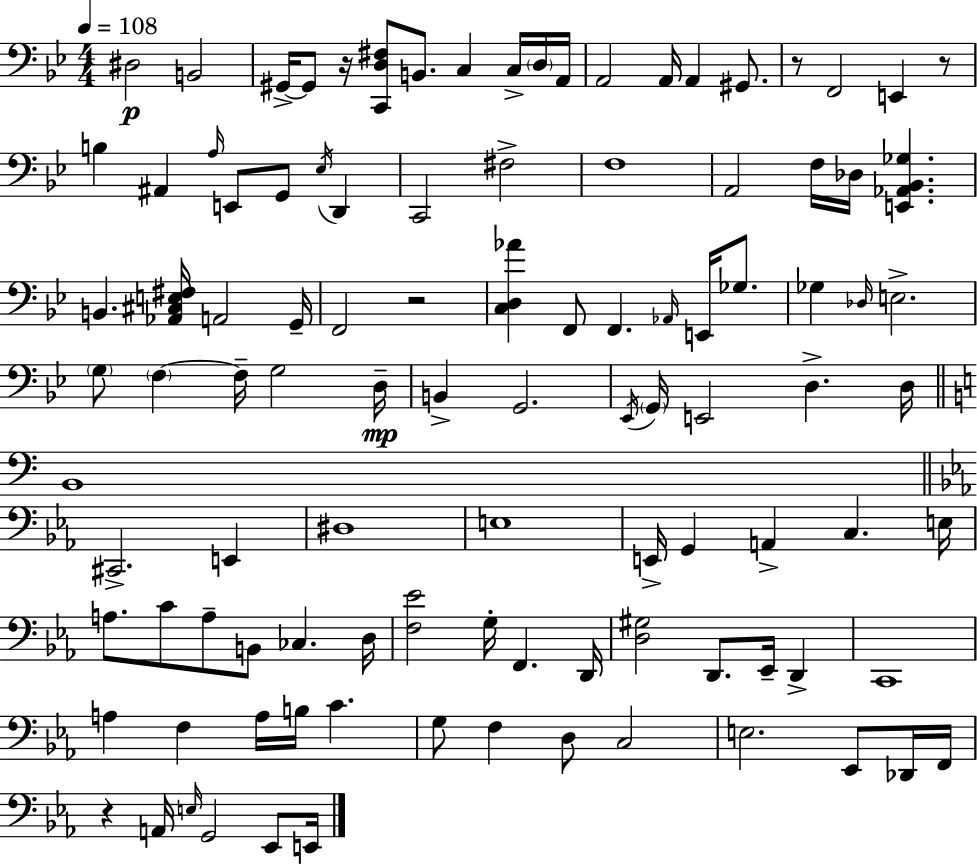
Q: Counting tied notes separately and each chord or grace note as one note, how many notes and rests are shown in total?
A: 104